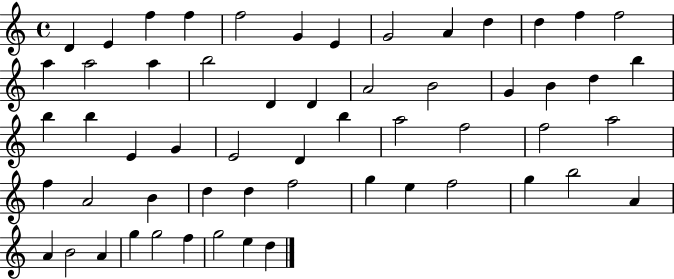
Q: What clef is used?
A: treble